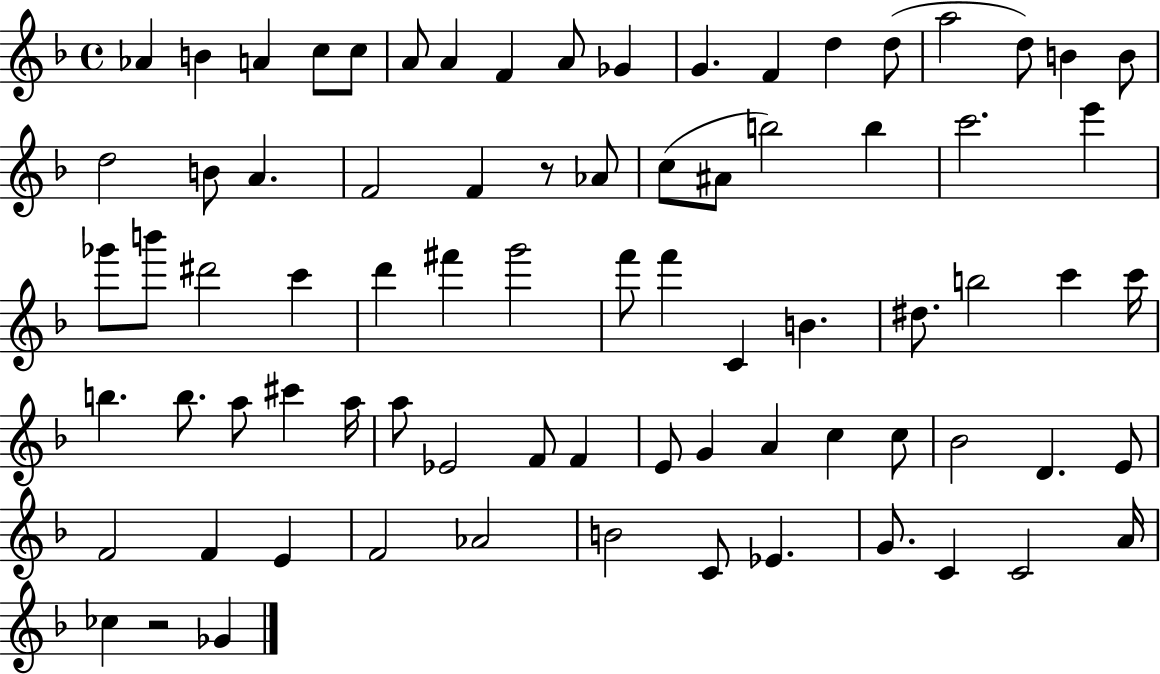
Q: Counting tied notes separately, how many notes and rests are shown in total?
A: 78